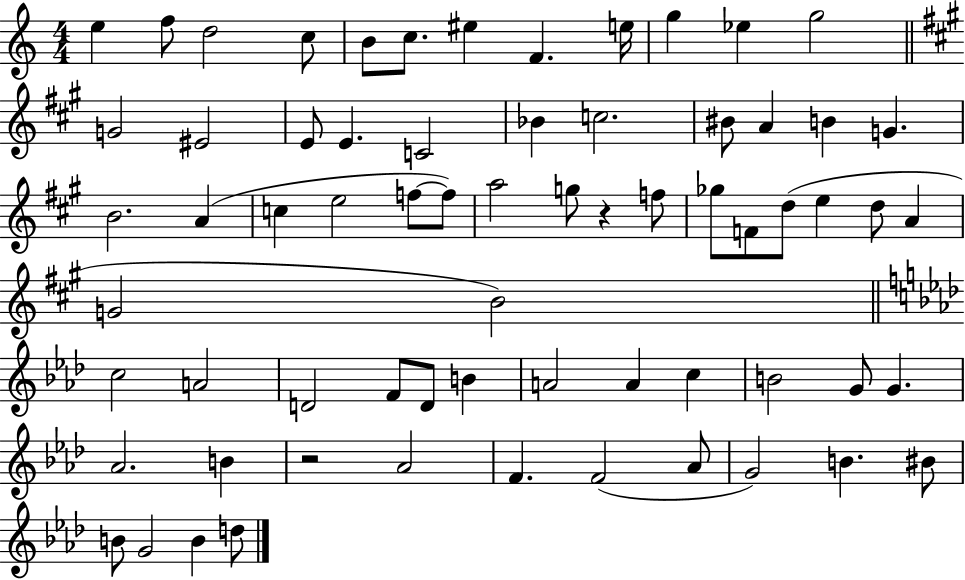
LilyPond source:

{
  \clef treble
  \numericTimeSignature
  \time 4/4
  \key c \major
  e''4 f''8 d''2 c''8 | b'8 c''8. eis''4 f'4. e''16 | g''4 ees''4 g''2 | \bar "||" \break \key a \major g'2 eis'2 | e'8 e'4. c'2 | bes'4 c''2. | bis'8 a'4 b'4 g'4. | \break b'2. a'4( | c''4 e''2 f''8~ f''8) | a''2 g''8 r4 f''8 | ges''8 f'8 d''8( e''4 d''8 a'4 | \break g'2 b'2) | \bar "||" \break \key f \minor c''2 a'2 | d'2 f'8 d'8 b'4 | a'2 a'4 c''4 | b'2 g'8 g'4. | \break aes'2. b'4 | r2 aes'2 | f'4. f'2( aes'8 | g'2) b'4. bis'8 | \break b'8 g'2 b'4 d''8 | \bar "|."
}